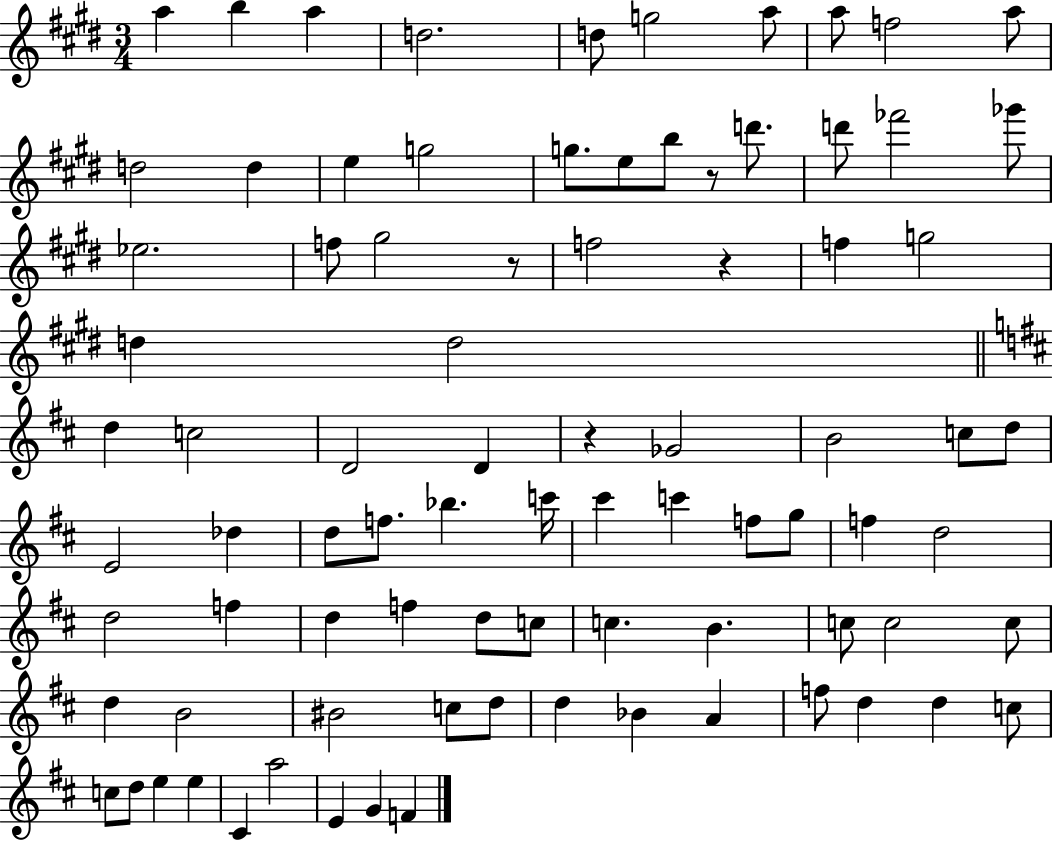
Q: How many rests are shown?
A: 4